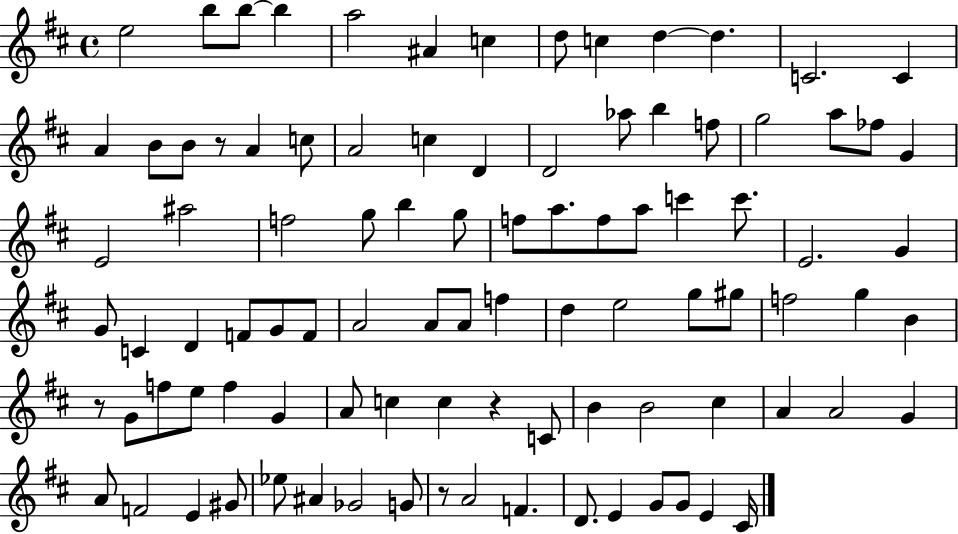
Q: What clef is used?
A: treble